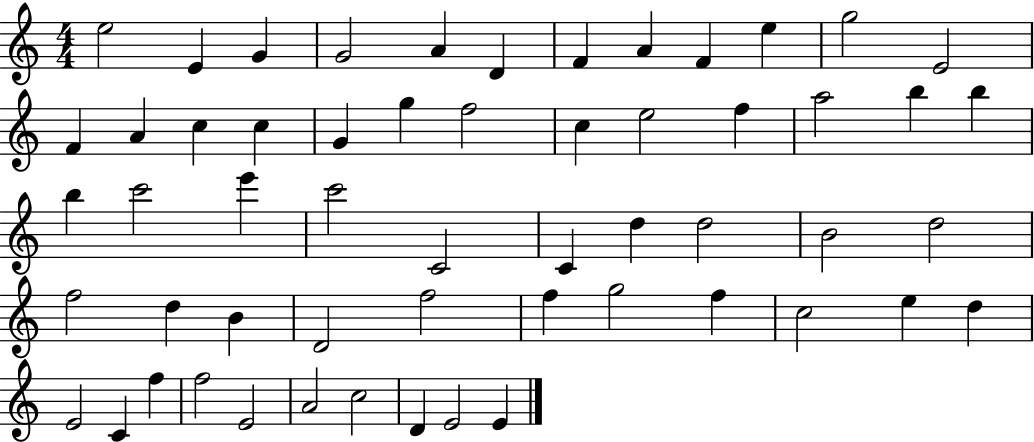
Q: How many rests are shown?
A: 0